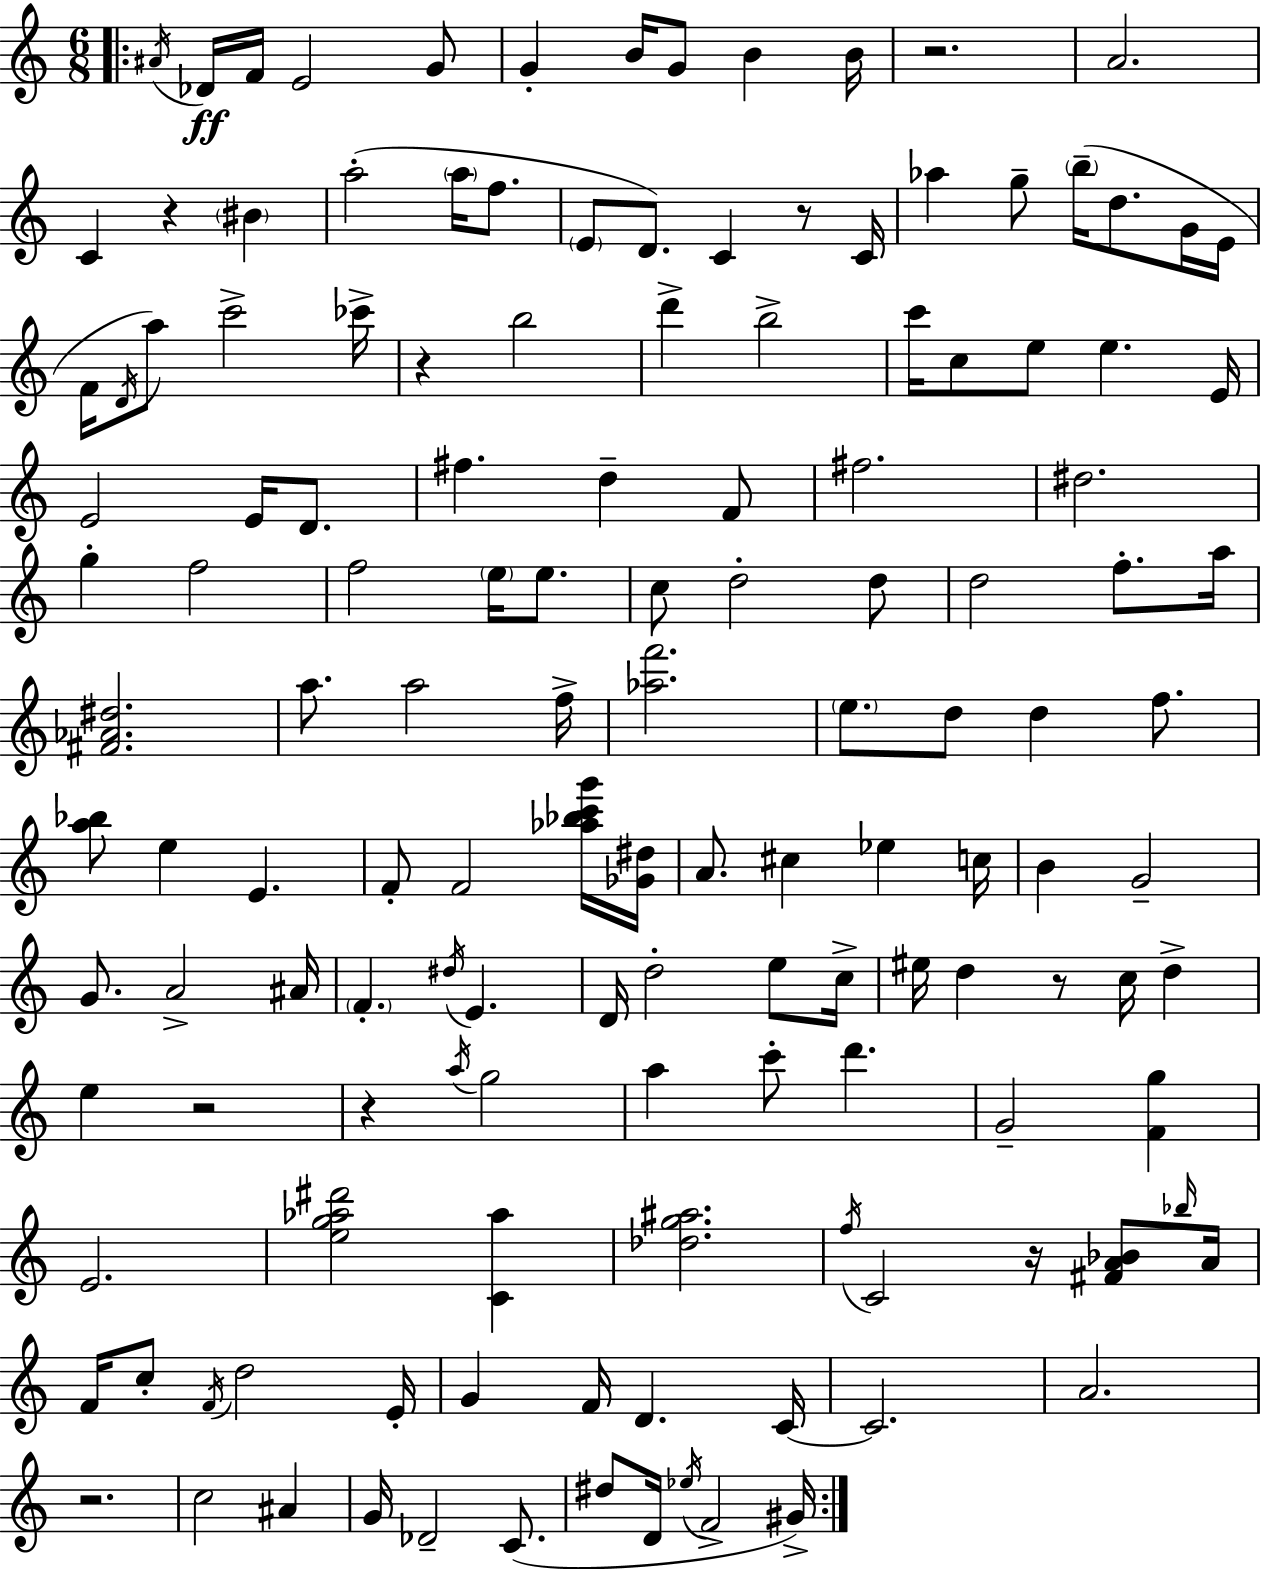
{A#4/s} Db4/s F4/s E4/h G4/e G4/q B4/s G4/e B4/q B4/s R/h. A4/h. C4/q R/q B#4/q A5/h A5/s F5/e. E4/e D4/e. C4/q R/e C4/s Ab5/q G5/e B5/s D5/e. G4/s E4/s F4/s {D4/s} A5/e C6/h Cb6/s R/q B5/h D6/q B5/h C6/s C5/e E5/e E5/q. E4/s E4/h E4/s D4/e. F#5/q. D5/q F4/e F#5/h. D#5/h. G5/q F5/h F5/h E5/s E5/e. C5/e D5/h D5/e D5/h F5/e. A5/s [F#4,Ab4,D#5]/h. A5/e. A5/h F5/s [Ab5,F6]/h. E5/e. D5/e D5/q F5/e. [A5,Bb5]/e E5/q E4/q. F4/e F4/h [Ab5,Bb5,C6,G6]/s [Gb4,D#5]/s A4/e. C#5/q Eb5/q C5/s B4/q G4/h G4/e. A4/h A#4/s F4/q. {D#5/s} E4/q. D4/s D5/h E5/e C5/s E#5/s D5/q R/e C5/s D5/q E5/q R/h R/q {A5/s} G5/h A5/q C6/e D6/q. G4/h [F4,G5]/q E4/h. [E5,G5,Ab5,D#6]/h [C4,Ab5]/q [Db5,G5,A#5]/h. {F5/s} C4/h R/s [F#4,A4,Bb4]/e {Bb5/s} A4/s F4/s C5/e {F4/s} D5/h E4/s G4/q F4/s D4/q. C4/s C4/h. A4/h. R/h. C5/h A#4/q G4/s Db4/h C4/e. D#5/e D4/s {Eb5/s} F4/h G#4/s